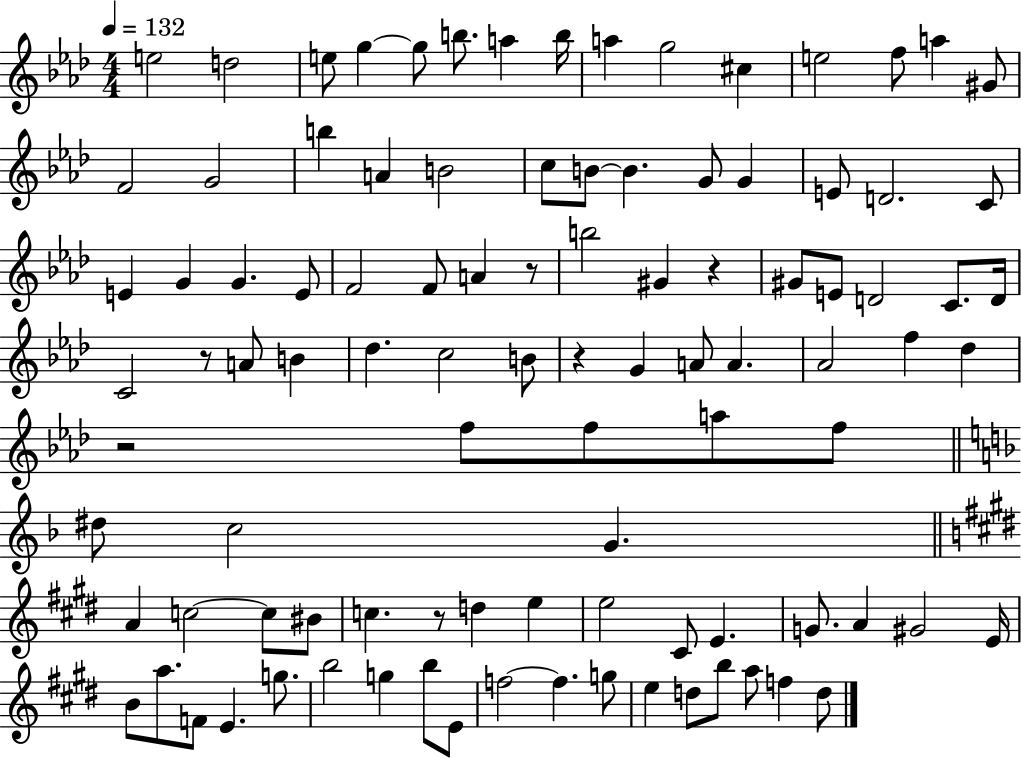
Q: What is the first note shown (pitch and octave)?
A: E5